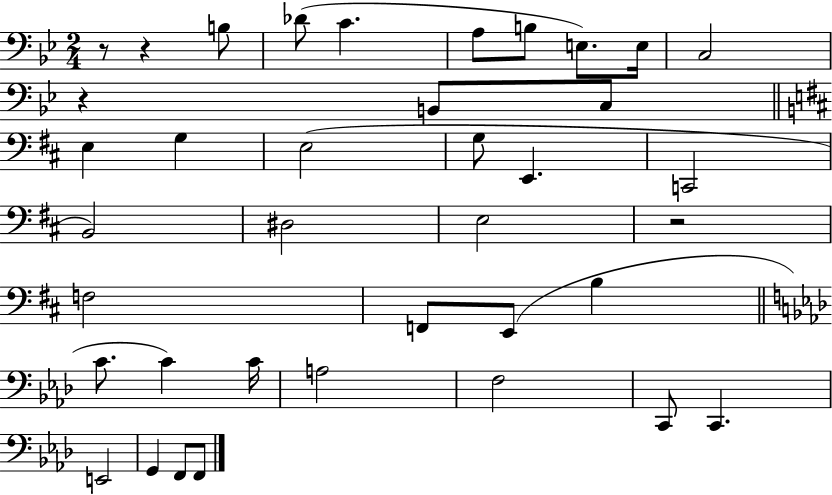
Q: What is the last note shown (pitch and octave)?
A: F2